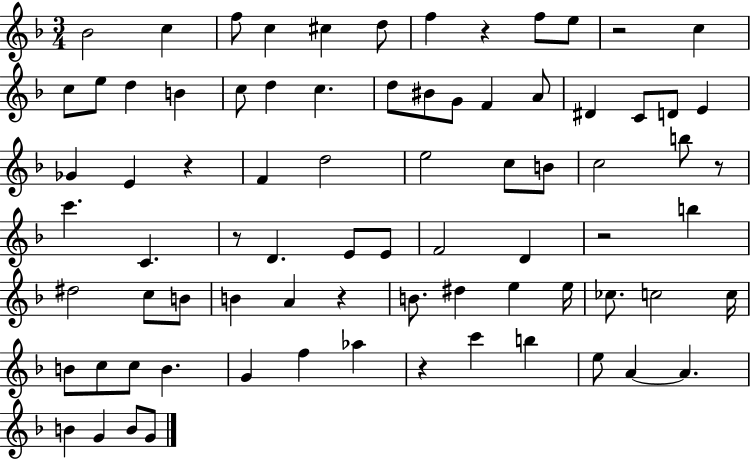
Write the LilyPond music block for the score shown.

{
  \clef treble
  \numericTimeSignature
  \time 3/4
  \key f \major
  bes'2 c''4 | f''8 c''4 cis''4 d''8 | f''4 r4 f''8 e''8 | r2 c''4 | \break c''8 e''8 d''4 b'4 | c''8 d''4 c''4. | d''8 bis'8 g'8 f'4 a'8 | dis'4 c'8 d'8 e'4 | \break ges'4 e'4 r4 | f'4 d''2 | e''2 c''8 b'8 | c''2 b''8 r8 | \break c'''4. c'4. | r8 d'4. e'8 e'8 | f'2 d'4 | r2 b''4 | \break dis''2 c''8 b'8 | b'4 a'4 r4 | b'8. dis''4 e''4 e''16 | ces''8. c''2 c''16 | \break b'8 c''8 c''8 b'4. | g'4 f''4 aes''4 | r4 c'''4 b''4 | e''8 a'4~ a'4. | \break b'4 g'4 b'8 g'8 | \bar "|."
}